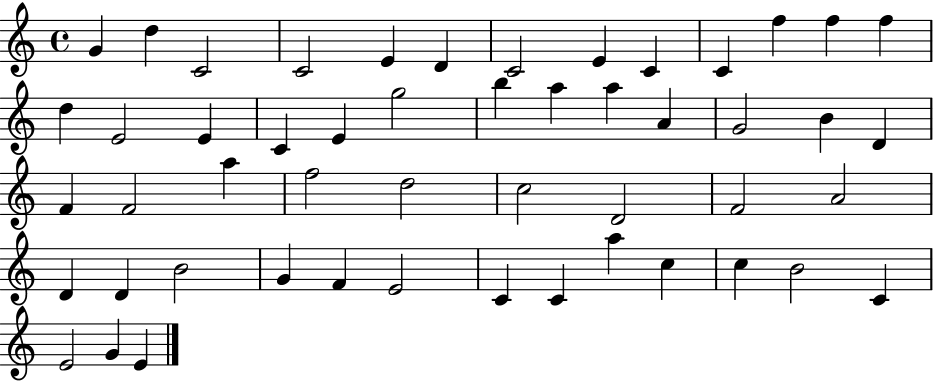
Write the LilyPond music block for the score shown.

{
  \clef treble
  \time 4/4
  \defaultTimeSignature
  \key c \major
  g'4 d''4 c'2 | c'2 e'4 d'4 | c'2 e'4 c'4 | c'4 f''4 f''4 f''4 | \break d''4 e'2 e'4 | c'4 e'4 g''2 | b''4 a''4 a''4 a'4 | g'2 b'4 d'4 | \break f'4 f'2 a''4 | f''2 d''2 | c''2 d'2 | f'2 a'2 | \break d'4 d'4 b'2 | g'4 f'4 e'2 | c'4 c'4 a''4 c''4 | c''4 b'2 c'4 | \break e'2 g'4 e'4 | \bar "|."
}